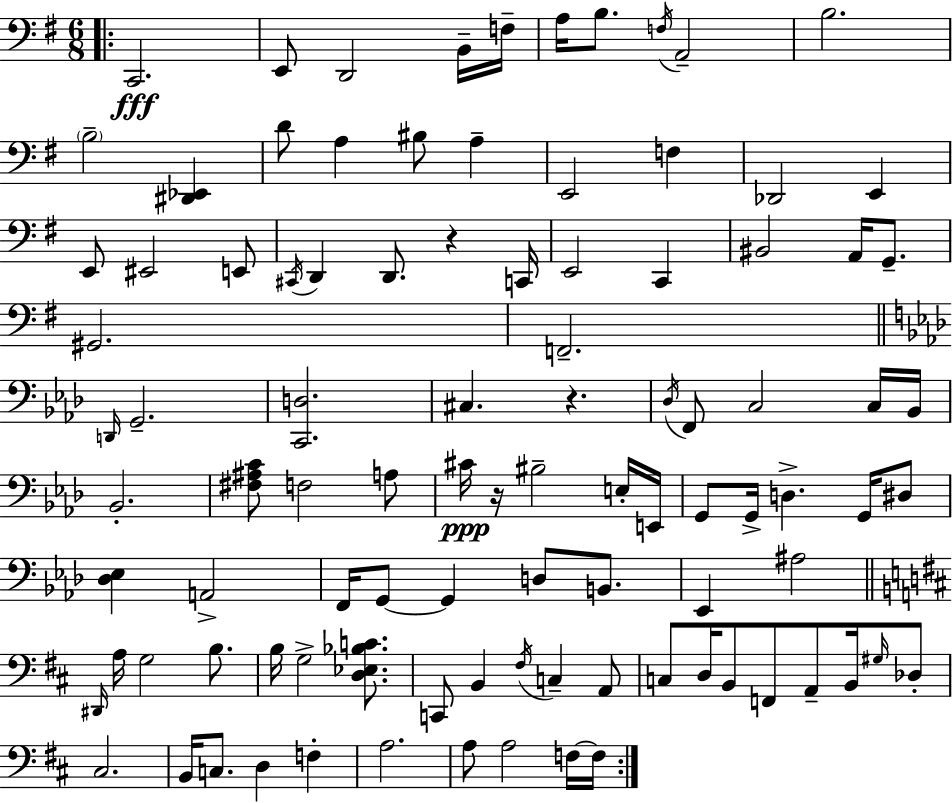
C2/h. E2/e D2/h B2/s F3/s A3/s B3/e. {F3/s} A2/h B3/h. B3/h [D#2,Eb2]/q D4/e A3/q B#3/e A3/q E2/h F3/q Db2/h E2/q E2/e E#2/h E2/e {C#2/s} D2/q D2/e. R/q C2/s E2/h C2/q B#2/h A2/s G2/e. G#2/h. F2/h. {D2/s} G2/h. [C2,D3]/h. C#3/q. R/q. {Db3/s} F2/e C3/h C3/s Bb2/s Bb2/h. [F#3,A#3,C4]/e F3/h A3/e C#4/s R/s B#3/h E3/s E2/s G2/e G2/s D3/q. G2/s D#3/e [Db3,Eb3]/q A2/h F2/s G2/e G2/q D3/e B2/e. Eb2/q A#3/h {D#2/s} A3/s G3/h B3/e. B3/s G3/h [D3,Eb3,Bb3,C4]/e. C2/e B2/q {F#3/s} C3/q A2/e C3/e D3/s B2/e F2/e A2/e B2/s {G#3/s} Db3/e C#3/h. B2/s C3/e. D3/q F3/q A3/h. A3/e A3/h F3/s F3/s